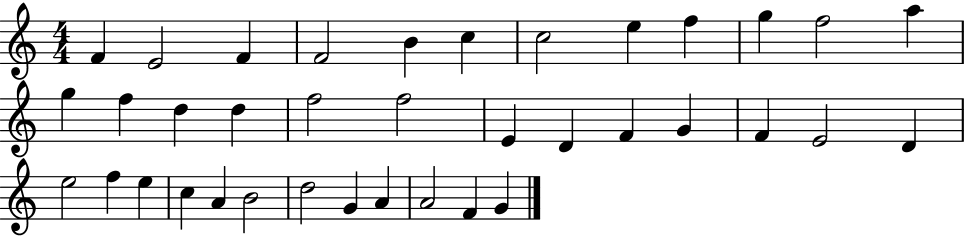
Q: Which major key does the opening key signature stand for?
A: C major